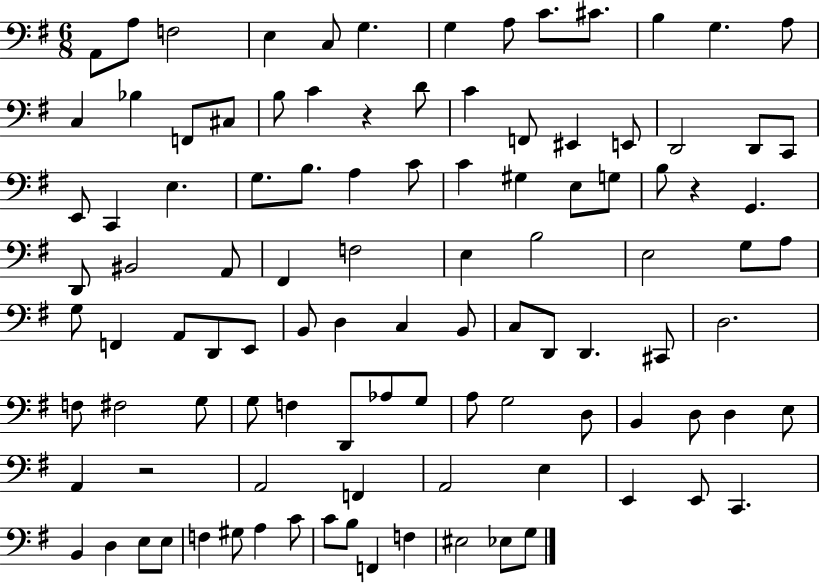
X:1
T:
M:6/8
L:1/8
K:G clef=bass
A,, A, =F,4 | E,2 C, G,3 | G,2 A, C3/2 ^C3/2 | B,2 G,3 A, |
C,2 _B,2 =F,, ^C, | B, C2 z2 D | C2 =F,, ^E,,2 =E,, | D,,4 D,, C,, |
E,, C,,2 E,3 | G,3/2 B,3/2 A,2 C | C2 ^G,2 E, =G, | B, z2 G,,3 |
D,, ^B,,4 A,, | F,,2 =F,4 | E,2 B,4 | E,4 G, A, |
G, =F,,2 A,, D,, E,, | B,, D,2 C,2 B,, | C, D,, D,,3 ^C,, | D,6 |
=F, ^F,4 G, | G, =F,2 D,, _A, G, | A, G,4 D, | B,,2 D, D,2 E, |
A,,2 z4 | A,,4 =F,,2 | A,,4 E,2 | E,,2 E,, C,,3 |
B,,2 D,2 E, E, | =F,2 ^G, A,2 C | C B, =F,,2 =F,2 | ^E,4 _E, G, |]